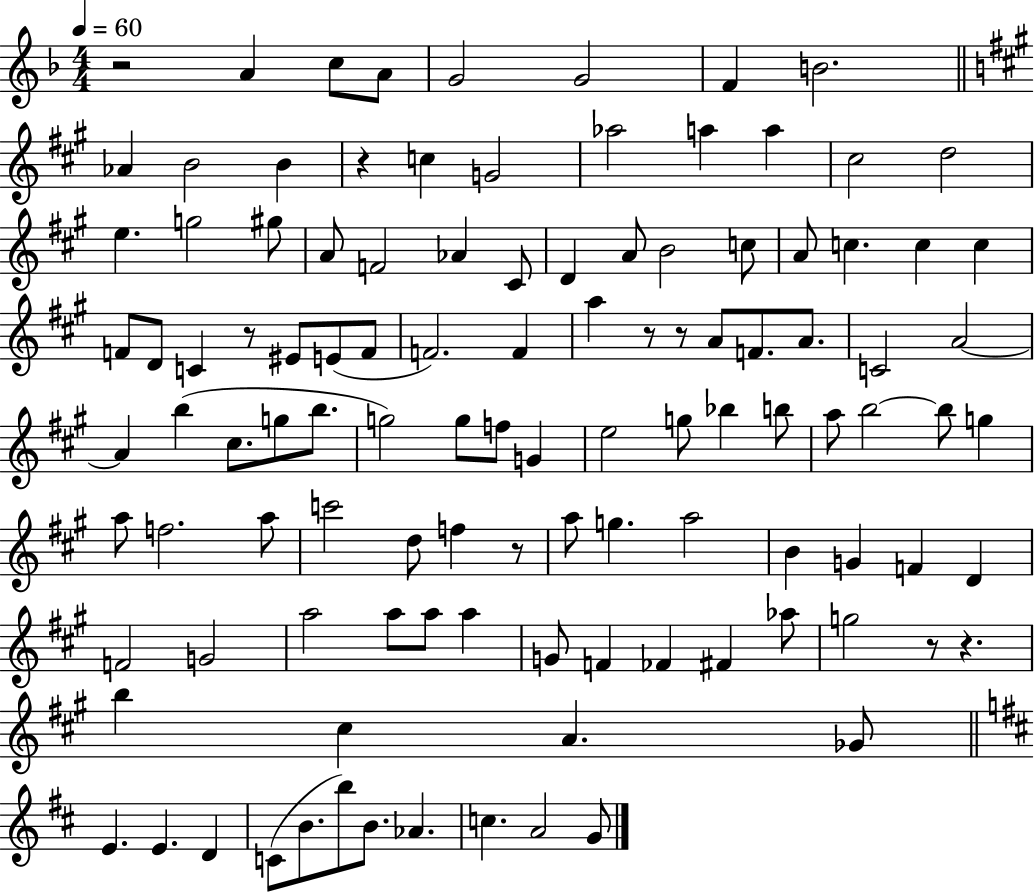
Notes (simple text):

R/h A4/q C5/e A4/e G4/h G4/h F4/q B4/h. Ab4/q B4/h B4/q R/q C5/q G4/h Ab5/h A5/q A5/q C#5/h D5/h E5/q. G5/h G#5/e A4/e F4/h Ab4/q C#4/e D4/q A4/e B4/h C5/e A4/e C5/q. C5/q C5/q F4/e D4/e C4/q R/e E#4/e E4/e F4/e F4/h. F4/q A5/q R/e R/e A4/e F4/e. A4/e. C4/h A4/h A4/q B5/q C#5/e. G5/e B5/e. G5/h G5/e F5/e G4/q E5/h G5/e Bb5/q B5/e A5/e B5/h B5/e G5/q A5/e F5/h. A5/e C6/h D5/e F5/q R/e A5/e G5/q. A5/h B4/q G4/q F4/q D4/q F4/h G4/h A5/h A5/e A5/e A5/q G4/e F4/q Fb4/q F#4/q Ab5/e G5/h R/e R/q. B5/q C#5/q A4/q. Gb4/e E4/q. E4/q. D4/q C4/e B4/e. B5/e B4/e. Ab4/q. C5/q. A4/h G4/e